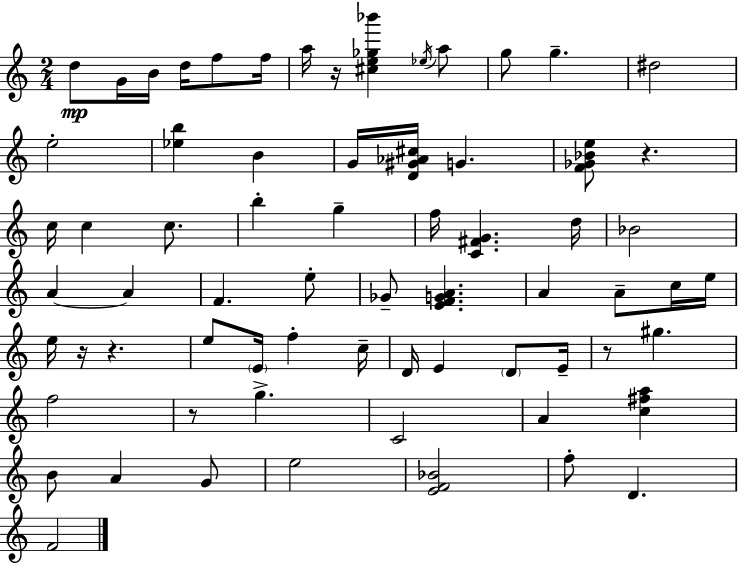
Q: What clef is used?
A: treble